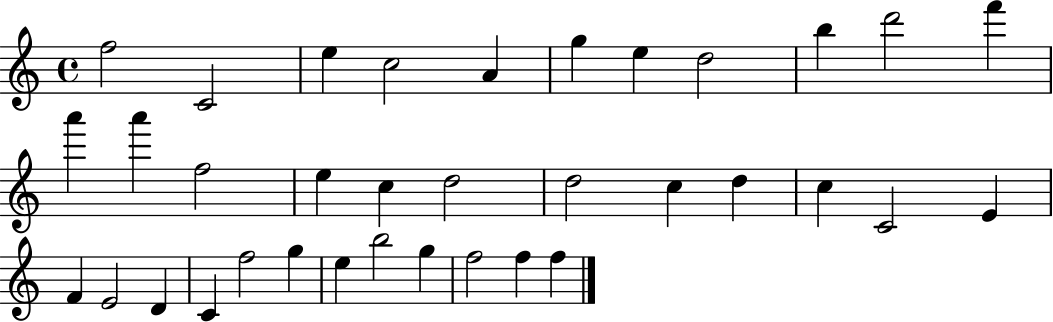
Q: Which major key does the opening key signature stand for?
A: C major